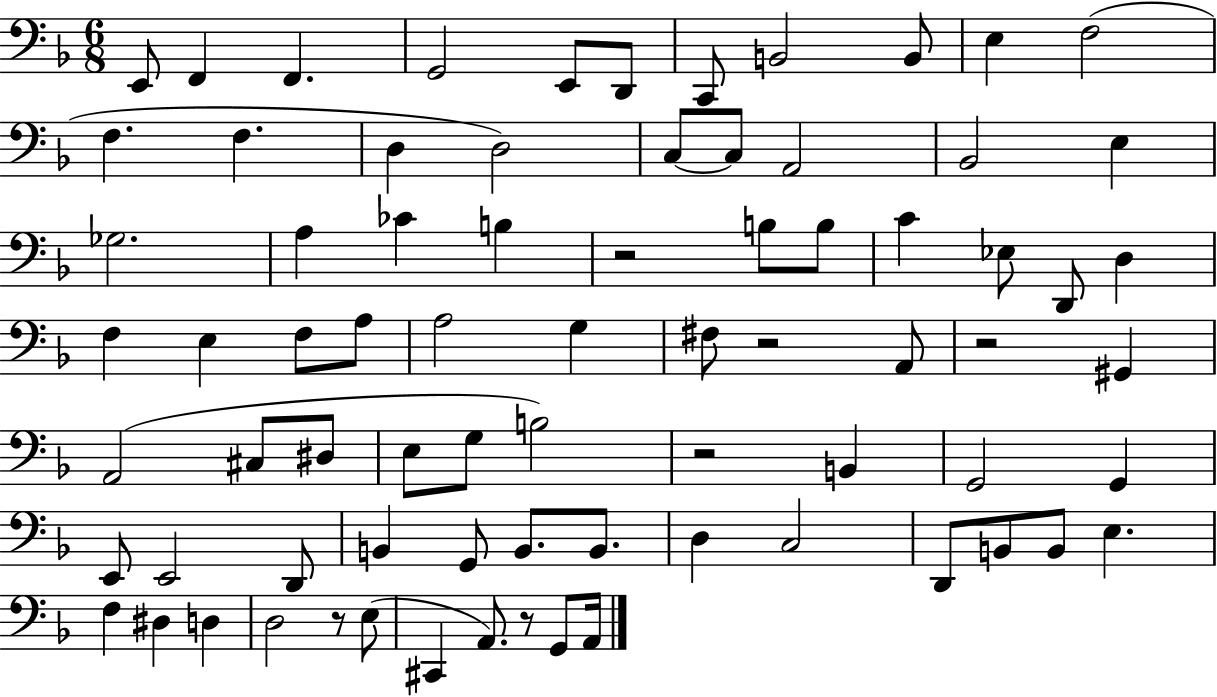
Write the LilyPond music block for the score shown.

{
  \clef bass
  \numericTimeSignature
  \time 6/8
  \key f \major
  e,8 f,4 f,4. | g,2 e,8 d,8 | c,8 b,2 b,8 | e4 f2( | \break f4. f4. | d4 d2) | c8~ c8 a,2 | bes,2 e4 | \break ges2. | a4 ces'4 b4 | r2 b8 b8 | c'4 ees8 d,8 d4 | \break f4 e4 f8 a8 | a2 g4 | fis8 r2 a,8 | r2 gis,4 | \break a,2( cis8 dis8 | e8 g8 b2) | r2 b,4 | g,2 g,4 | \break e,8 e,2 d,8 | b,4 g,8 b,8. b,8. | d4 c2 | d,8 b,8 b,8 e4. | \break f4 dis4 d4 | d2 r8 e8( | cis,4 a,8.) r8 g,8 a,16 | \bar "|."
}